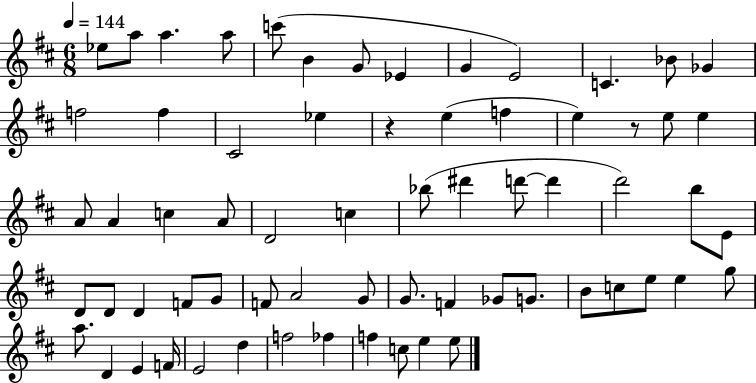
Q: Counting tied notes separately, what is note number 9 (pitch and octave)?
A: G4